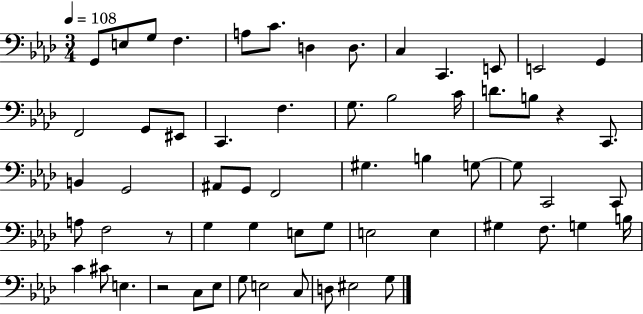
{
  \clef bass
  \numericTimeSignature
  \time 3/4
  \key aes \major
  \tempo 4 = 108
  g,8 e8 g8 f4. | a8 c'8. d4 d8. | c4 c,4. e,8 | e,2 g,4 | \break f,2 g,8 eis,8 | c,4. f4. | g8. bes2 c'16 | d'8. b8 r4 c,8. | \break b,4 g,2 | ais,8 g,8 f,2 | gis4. b4 g8~ | g8 c,2 c,8 | \break a8 f2 r8 | g4 g4 e8 g8 | e2 e4 | gis4 f8. g4 b16 | \break c'4 cis'8 e4. | r2 c8 ees8 | g8 e2 c8 | d8 eis2 g8 | \break \bar "|."
}